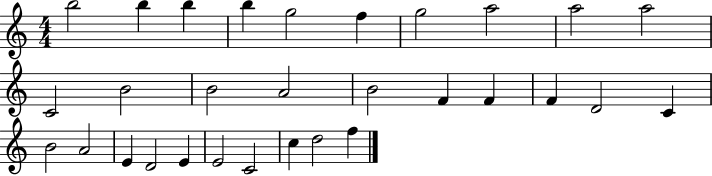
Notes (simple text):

B5/h B5/q B5/q B5/q G5/h F5/q G5/h A5/h A5/h A5/h C4/h B4/h B4/h A4/h B4/h F4/q F4/q F4/q D4/h C4/q B4/h A4/h E4/q D4/h E4/q E4/h C4/h C5/q D5/h F5/q